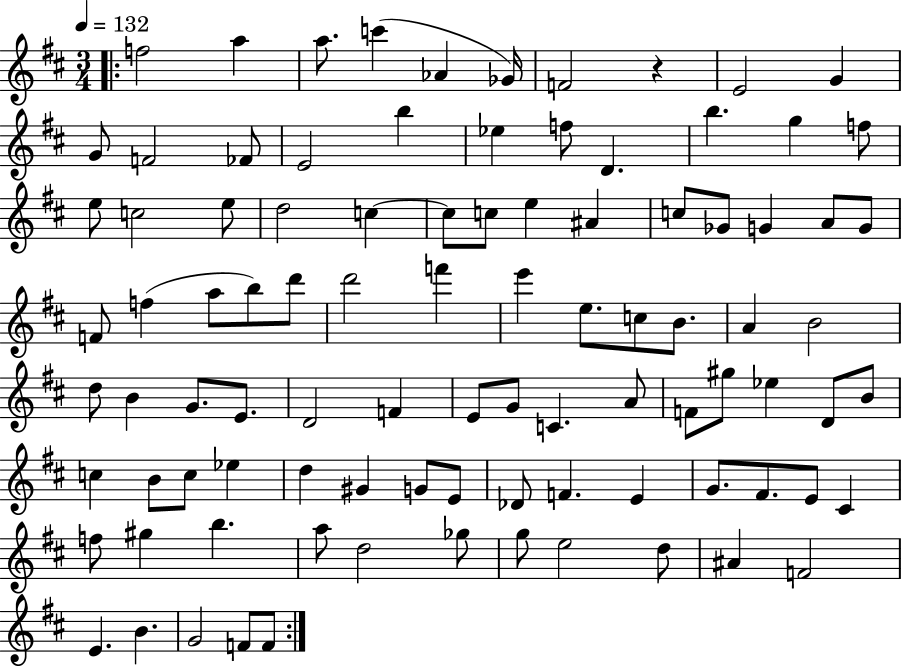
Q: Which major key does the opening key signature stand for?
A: D major